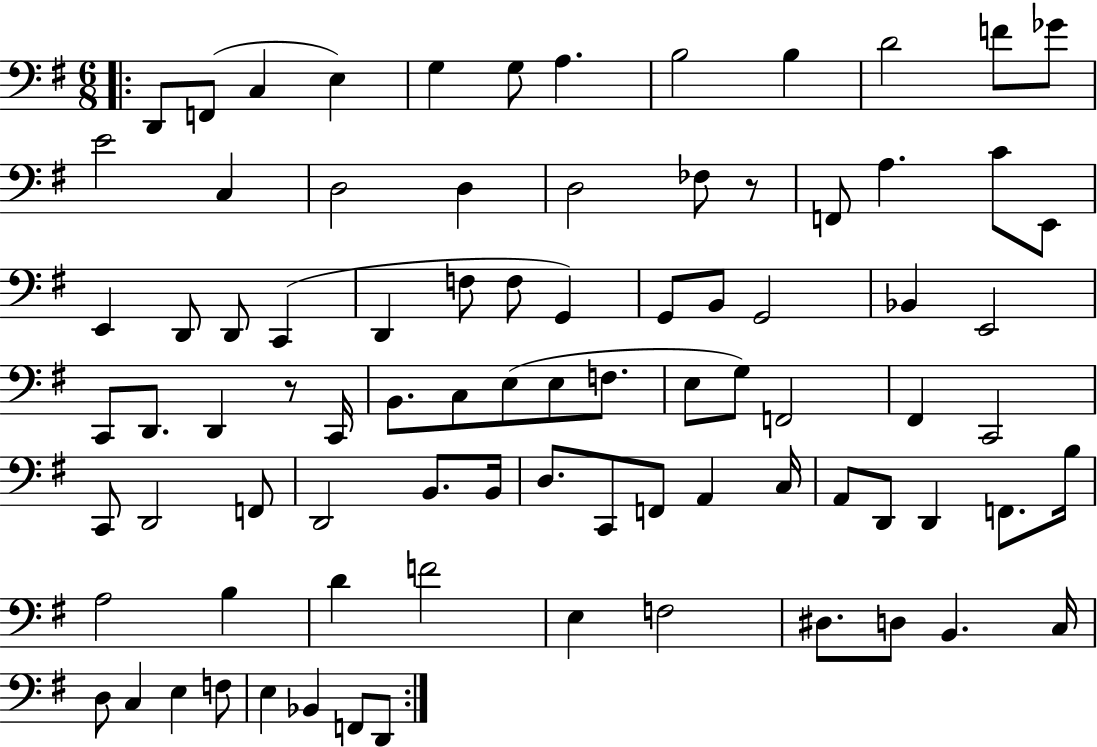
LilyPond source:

{
  \clef bass
  \numericTimeSignature
  \time 6/8
  \key g \major
  \repeat volta 2 { \bar ".|:" d,8 f,8( c4 e4) | g4 g8 a4. | b2 b4 | d'2 f'8 ges'8 | \break e'2 c4 | d2 d4 | d2 fes8 r8 | f,8 a4. c'8 e,8 | \break e,4 d,8 d,8 c,4( | d,4 f8 f8 g,4) | g,8 b,8 g,2 | bes,4 e,2 | \break c,8 d,8. d,4 r8 c,16 | b,8. c8 e8( e8 f8. | e8 g8) f,2 | fis,4 c,2 | \break c,8 d,2 f,8 | d,2 b,8. b,16 | d8. c,8 f,8 a,4 c16 | a,8 d,8 d,4 f,8. b16 | \break a2 b4 | d'4 f'2 | e4 f2 | dis8. d8 b,4. c16 | \break d8 c4 e4 f8 | e4 bes,4 f,8 d,8 | }
}